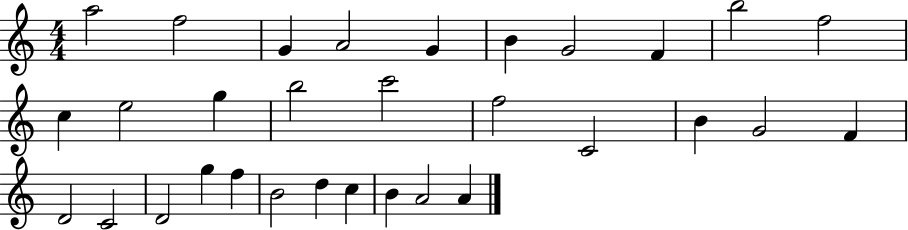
{
  \clef treble
  \numericTimeSignature
  \time 4/4
  \key c \major
  a''2 f''2 | g'4 a'2 g'4 | b'4 g'2 f'4 | b''2 f''2 | \break c''4 e''2 g''4 | b''2 c'''2 | f''2 c'2 | b'4 g'2 f'4 | \break d'2 c'2 | d'2 g''4 f''4 | b'2 d''4 c''4 | b'4 a'2 a'4 | \break \bar "|."
}